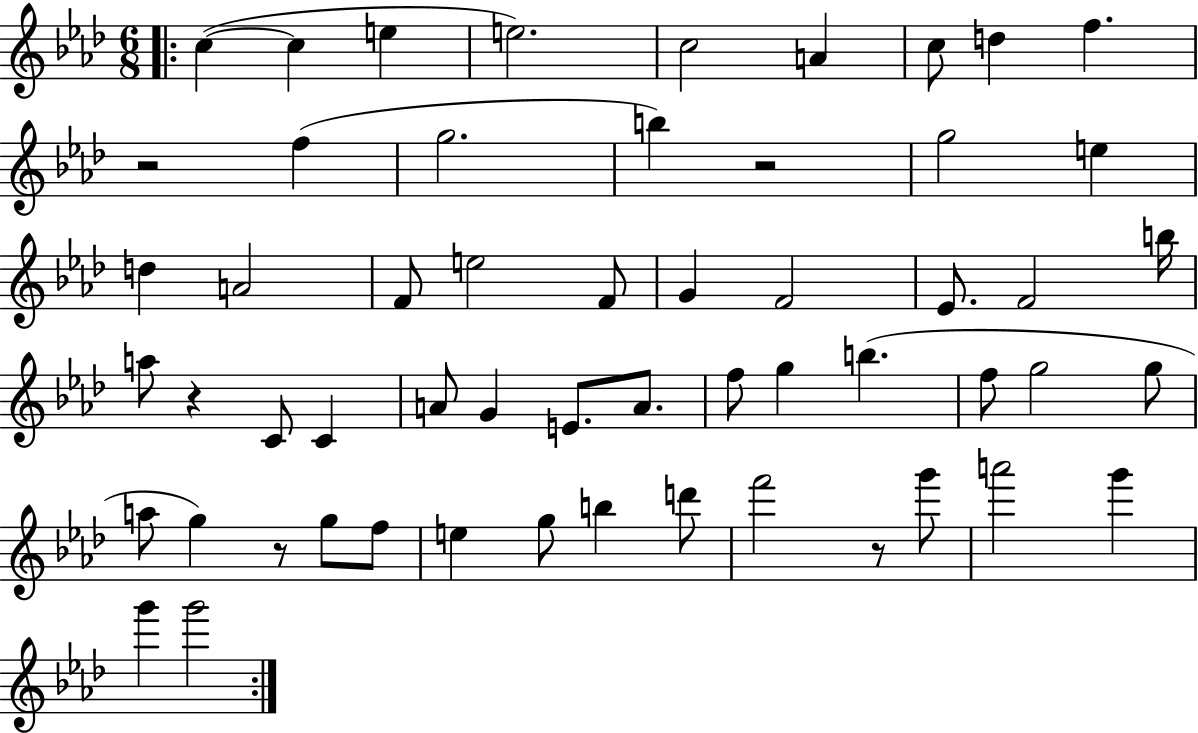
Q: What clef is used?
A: treble